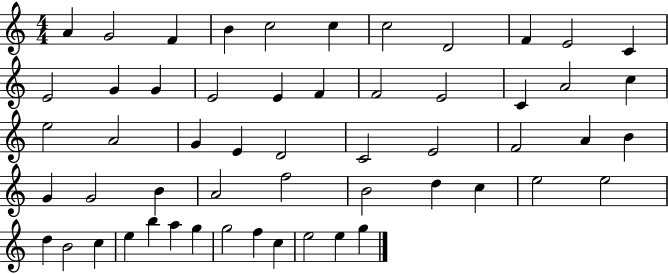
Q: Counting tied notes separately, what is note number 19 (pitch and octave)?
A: E4